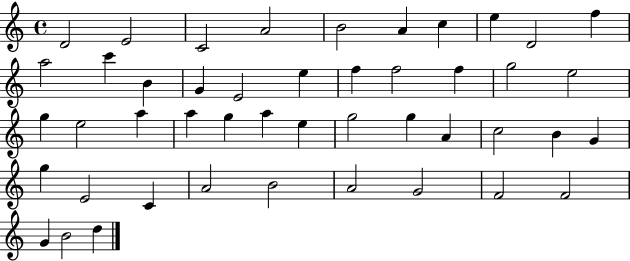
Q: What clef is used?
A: treble